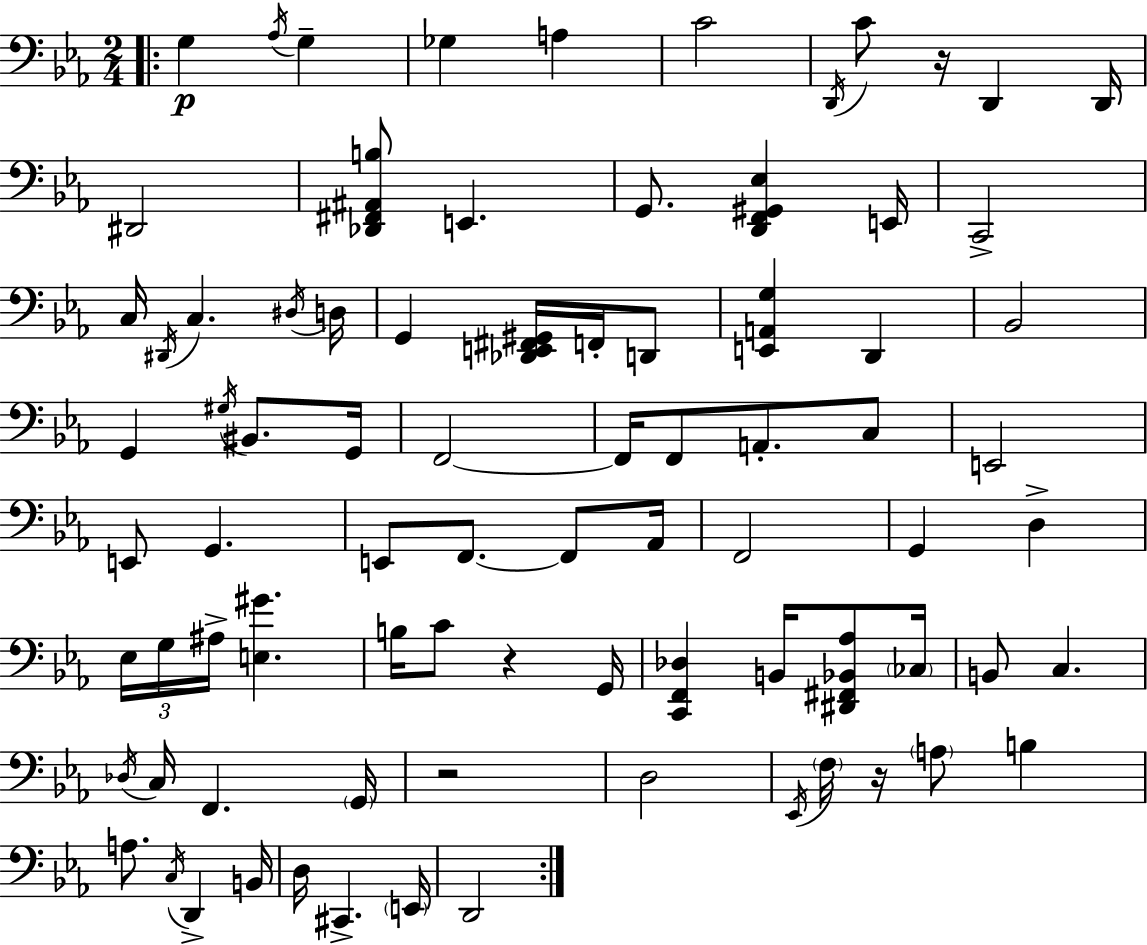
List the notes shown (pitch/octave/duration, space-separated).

G3/q {Ab3/s} G3/q Gb3/q A3/q C4/h {D2/s} C4/e R/s D2/q D2/s D#2/h [Db2,F#2,A#2,B3]/e E2/q. G2/e. [D2,F2,G#2,Eb3]/q E2/s C2/h C3/s {D#2/s} C3/q. {D#3/s} D3/s G2/q [Db2,E2,F#2,G#2]/s F2/s D2/e [E2,A2,G3]/q D2/q Bb2/h G2/q {G#3/s} B#2/e. G2/s F2/h F2/s F2/e A2/e. C3/e E2/h E2/e G2/q. E2/e F2/e. F2/e Ab2/s F2/h G2/q D3/q 3(Eb3/s G3/s A#3/s) [E3,G#4]/q. B3/s C4/e R/q G2/s [C2,F2,Db3]/q B2/s [D#2,F#2,Bb2,Ab3]/e Cb3/s B2/e C3/q. {Db3/s} C3/s F2/q. G2/s R/h D3/h {Eb2/s} F3/s R/s A3/e B3/q A3/e. {C3/s} D2/q B2/s D3/s C#2/q. E2/s D2/h